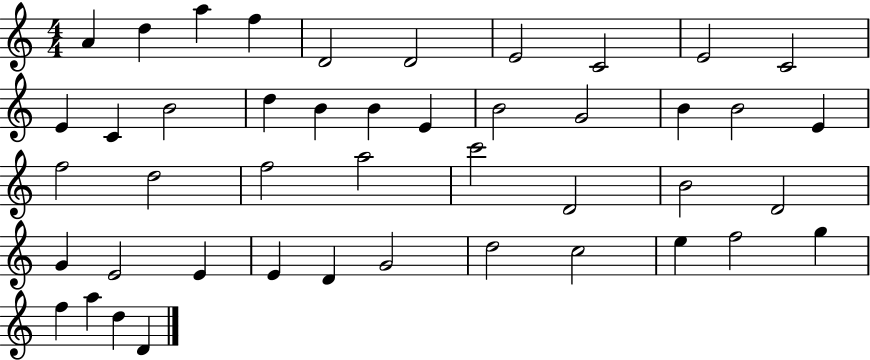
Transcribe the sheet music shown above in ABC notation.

X:1
T:
M:4/4
L:1/8
K:C
A2 d2 a2 f2 | D4 D4 | E4 C4 | E4 C4 |
E2 C2 B4 | d2 B2 B2 E2 | B4 G4 | B2 B4 E2 |
f4 d4 | f4 a4 | c'4 D4 | B4 D4 |
G2 E4 E2 | E2 D2 G4 | d4 c4 | e2 f4 g2 |
f2 a2 d2 D2 |]